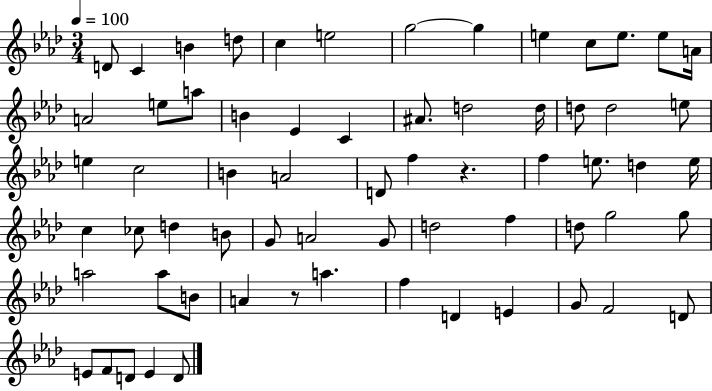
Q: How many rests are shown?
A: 2